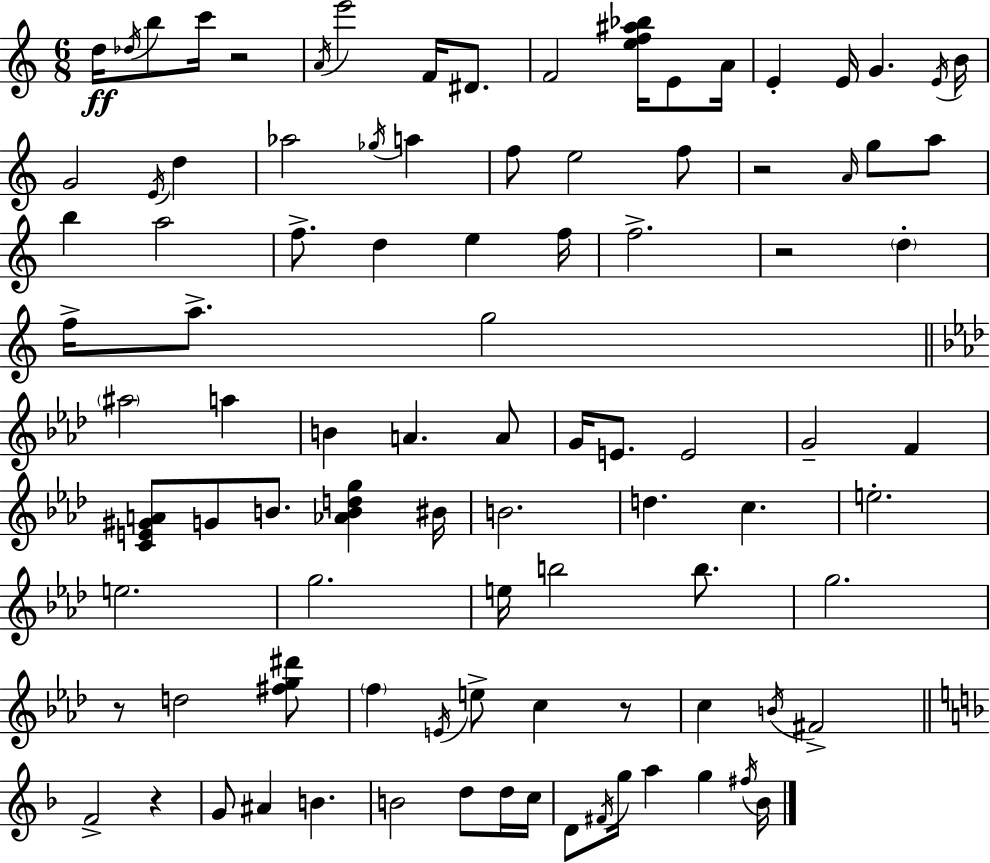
X:1
T:
M:6/8
L:1/8
K:C
!ff!d/2 {/_d/2} b c'/2 z4 | {/A/2} e'4 F/2 ^D3/2 | F4 [ef^a_b]/2 E =A/2 | .E2 E/2 G3 {/E/2} B/2 |
G4 {/E/2} d2 | _a4 {/_g/2} =a2 | f e4 f | z4 {A/2} g a |
b2 a4 | !accent!f3/2 d2 e2 f/2 | !accent!f6 | z4 .d2 |
!accent!f/2 !accent!a3/2 g4 ||
K:Ab
^a4 =a2 | =B2 =A3 =A | G/2 =E3/2 =E4 | !tenuto!G4 F2 |
[C=E^G=A] =G =B3/2 [_A=B=d=g]2 ^B/2 | =B6 | =d3 c3 | .=e6 |
=e6 | g6 | =e/2 =b4 =b3/2 | g6 |
z =d4 [^fg^d'] | f2 {/=E/2} !accent!=e c2 z | c2 {/=B/2} !accent!^F4 ||
K:F
!accent!F4 z2 | G ^A2 =B3 | =B4 d d/2 c/2 | D {/^F/2} g/2 a2 g2 {/^f/2} B/2 |]